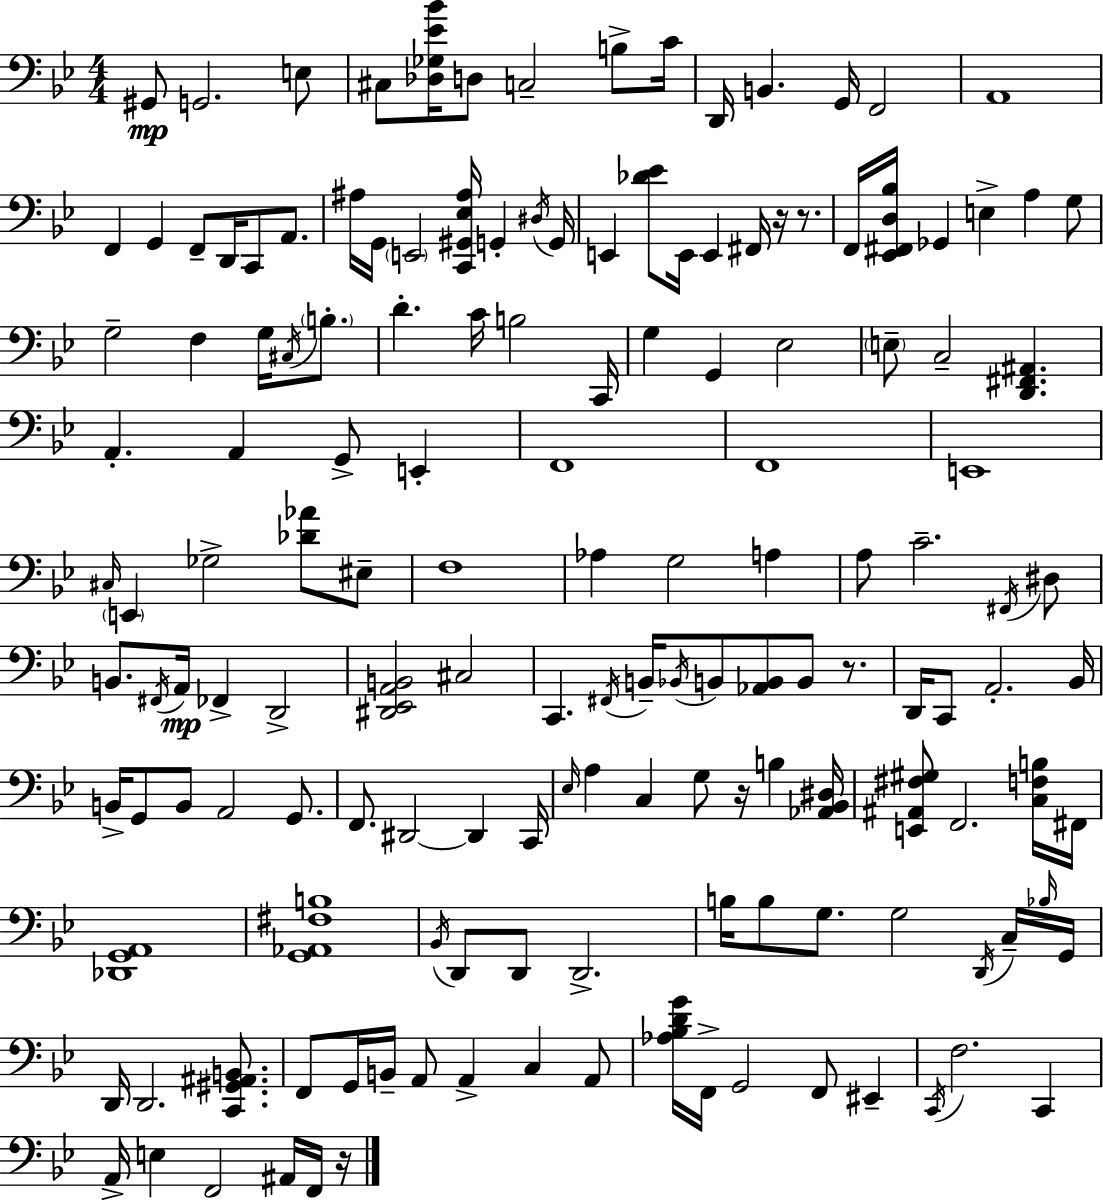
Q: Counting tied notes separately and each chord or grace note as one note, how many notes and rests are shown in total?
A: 152